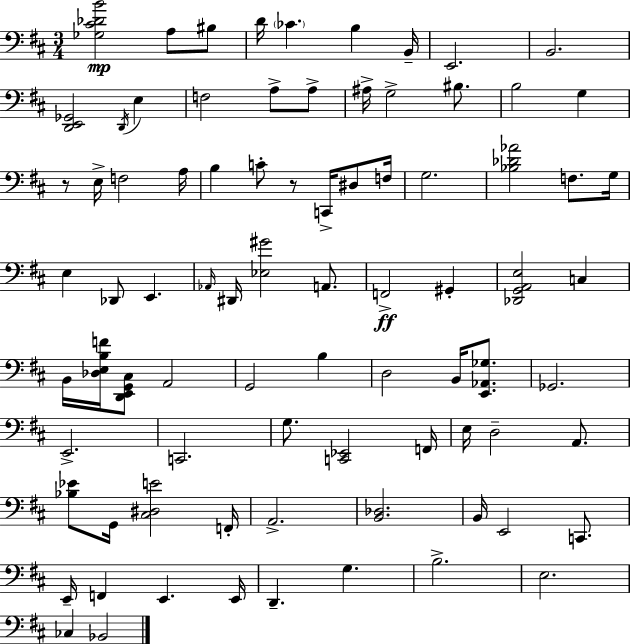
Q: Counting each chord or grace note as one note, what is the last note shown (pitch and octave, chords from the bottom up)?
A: Bb2